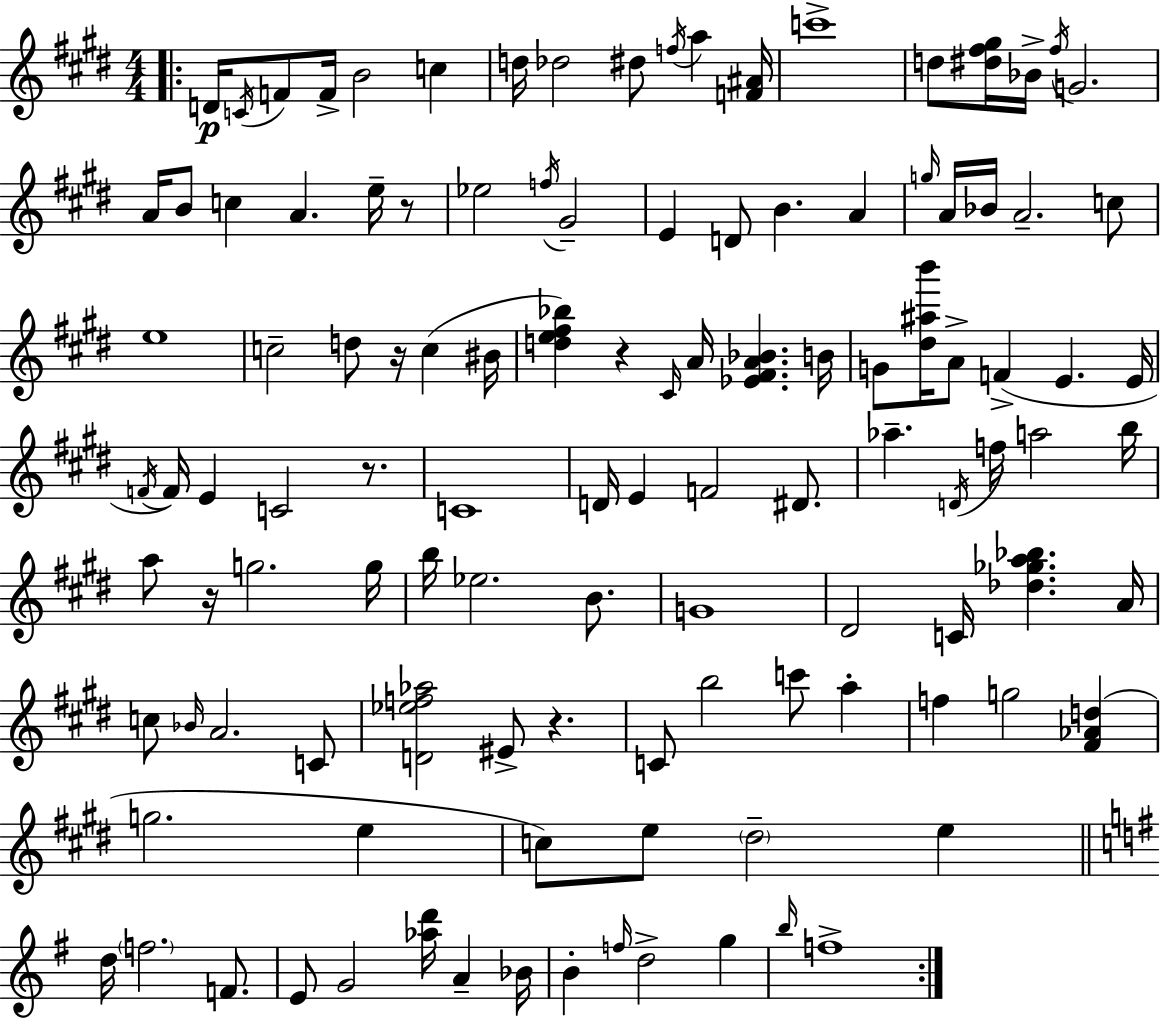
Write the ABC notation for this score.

X:1
T:
M:4/4
L:1/8
K:E
|: !p!=D/2 {/=C/2} =F !accent!=F/2 B4 =c2 | =d/2 _d4 ^d {/=f/2} a2 [=F^A]/2 | !accent!=c'8 | =d [^dfg]/2 !accent!_B/2 {/f/2} =G6 |
A/2 B =c2 A3 !tenuto!e/2 z | _e4 {/=f/2} !tenuto!G4 | E2 =D B3 A2 | {=g/2} A/2 _B/2 !tenuto!A6 =c |
e8 | !tenuto!=c4 =d z/2 (=c2 ^B/2 | [=def_b]2) z2 {C/2} A/2 [_EFA_B]3 =B/2 | =G [d^ab']/2 !accent!=A (!accent!=F2 E3 E/2 |
{/=F/2} =F/2) E2 =C4 z3/2 | =C8 | =D/2 E2 =F4 ^D3/2 | !tenuto!_a3 {/=D/2} =f/2 =a4 b/2 |
a z/2 =g6 =g/2 | b/2 _e6 B3/2 | =G8 | D4 =C/2 [_d_ga_b]3 A/2 |
=c {_B/2} A6 =C | [=D_e=f_a]4 !accent!^E z3 | =C b4 =c' .a2 | =f2 =g4 ([^F_A=d]2 |
=g6 e2 | =c) e !tenuto!d4 e2 ||
K:G
d/2 =f6 =F3/2 | E G4 [_ad']/2 !tenuto!=A2 _B/2 | .B2 {=f/2} !accent!d4 g2 | {b/2} !accent!=f8 :|